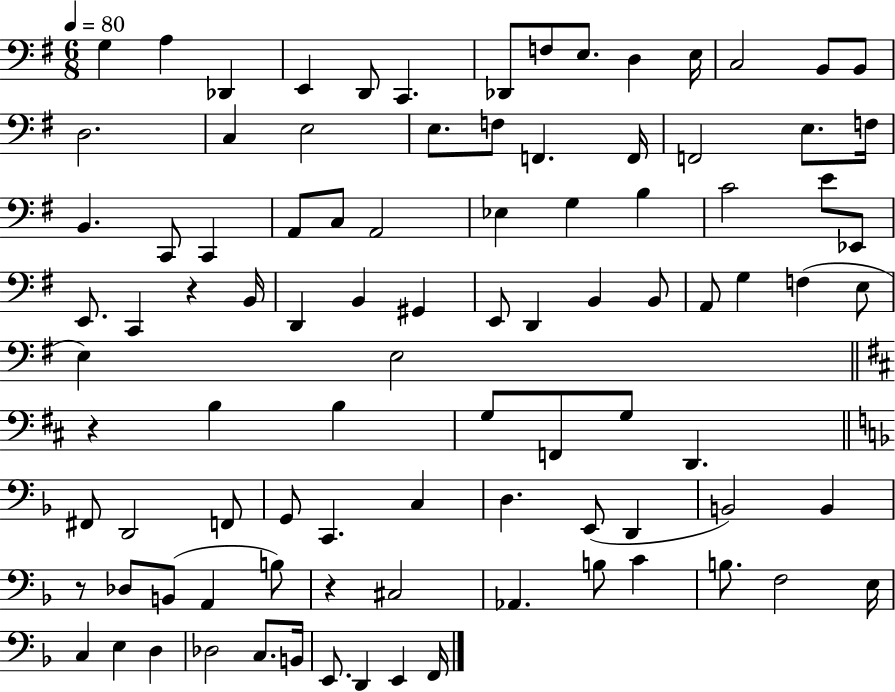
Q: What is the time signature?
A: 6/8